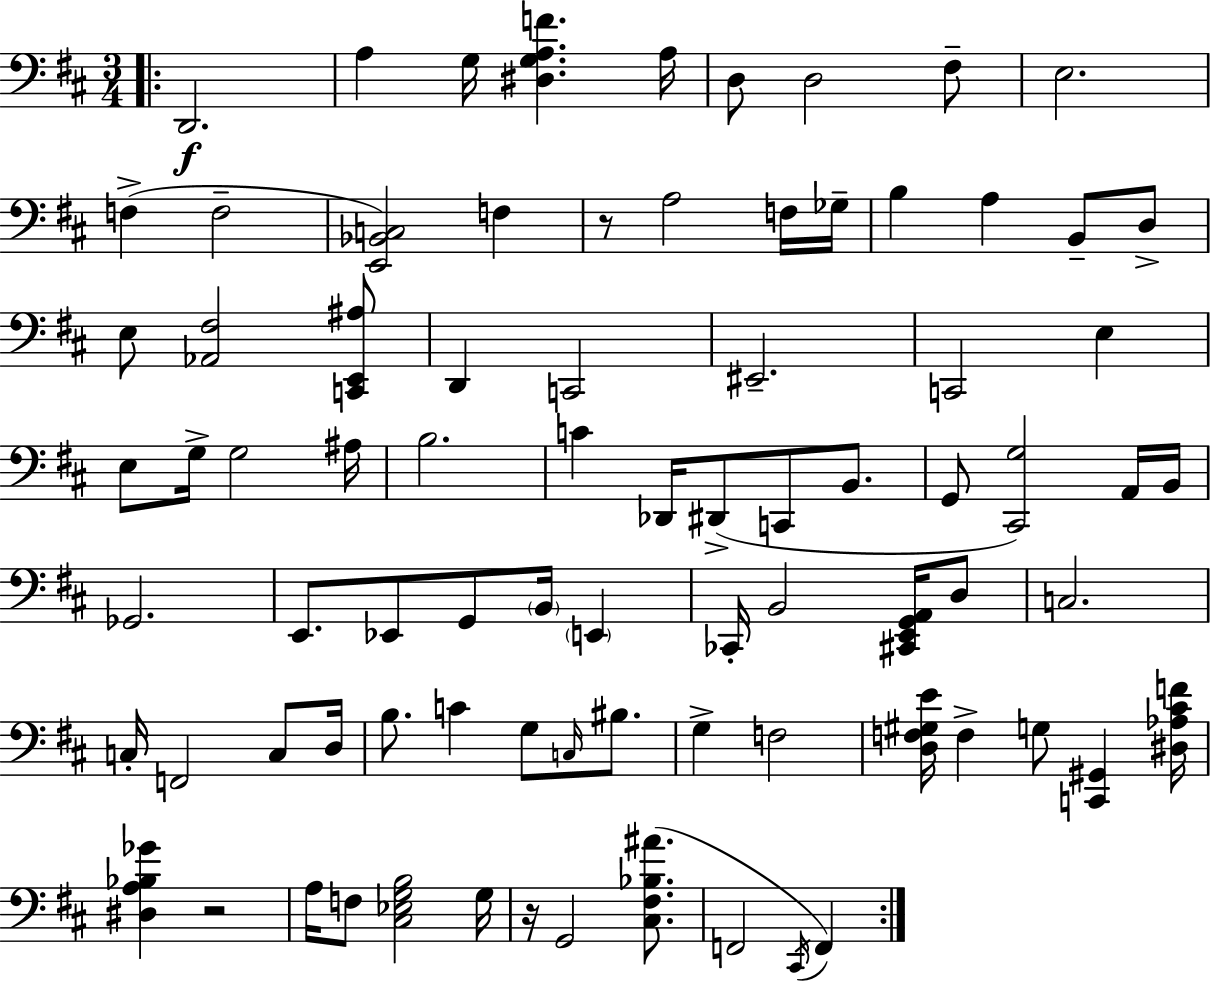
X:1
T:
M:3/4
L:1/8
K:D clef=bass
|: !f!D,,6 | A,2 G,/2 [^D,G,A,=F]3 A,/2 | D, D,4 !tenuto!F, | E,6 |
(!accent!=F,2 !tenuto!=F,4 | [E,,_B,,=C,]4) =F,2 | z A,4 =F,/2 !tenuto!_G,/2 | B,2 A,2 !tenuto!B,, !accent!D, |
E, [_A,,F,]4 [=C,,E,,^A,] | D,,2 =C,,4 | !tenuto!^E,,6 | =C,,4 E,2 |
E, !accent!G,/2 G,4 ^A,/2 | B,6 | =C2 _D,,/2 (!accent!^D,, =C,, B,,3/2 | G,, [C,,G,]4) A,,/2 B,,/2 |
_G,,6 | E,,3/2 _E,, G,, B,,/2 =E,,2 | ._C,,/2 B,,4 [^C,,E,,G,,A,,]/2 D, | =C,6 |
.=C,/2 =F,,4 =C, D,/2 | B,3/2 =C2 G, {=C,/2} ^B,3/2 | !accent!G,2 =F,4 | [D,=F,^G,E]/2 !accent!=F,2 =G, [=C,,^G,,]2 [^D,_A,^C=F]/2 |
[^D,A,_B,_G]2 z4 | A,/2 =F, [C,_E,G,B,]4 G,/2 | z/2 G,,4 ([C,F,_B,^A]3/2 | =F,,4 {/C,,/2} =F,,2) :|